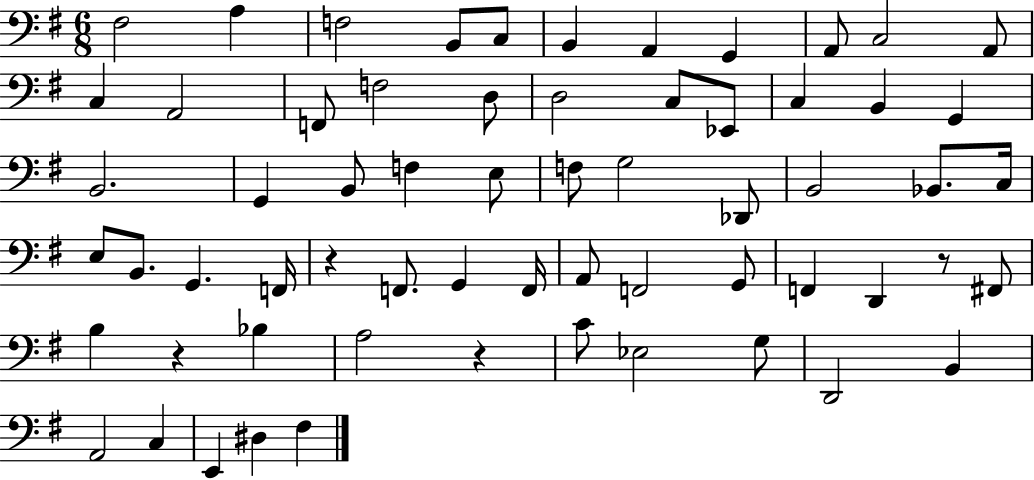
F#3/h A3/q F3/h B2/e C3/e B2/q A2/q G2/q A2/e C3/h A2/e C3/q A2/h F2/e F3/h D3/e D3/h C3/e Eb2/e C3/q B2/q G2/q B2/h. G2/q B2/e F3/q E3/e F3/e G3/h Db2/e B2/h Bb2/e. C3/s E3/e B2/e. G2/q. F2/s R/q F2/e. G2/q F2/s A2/e F2/h G2/e F2/q D2/q R/e F#2/e B3/q R/q Bb3/q A3/h R/q C4/e Eb3/h G3/e D2/h B2/q A2/h C3/q E2/q D#3/q F#3/q